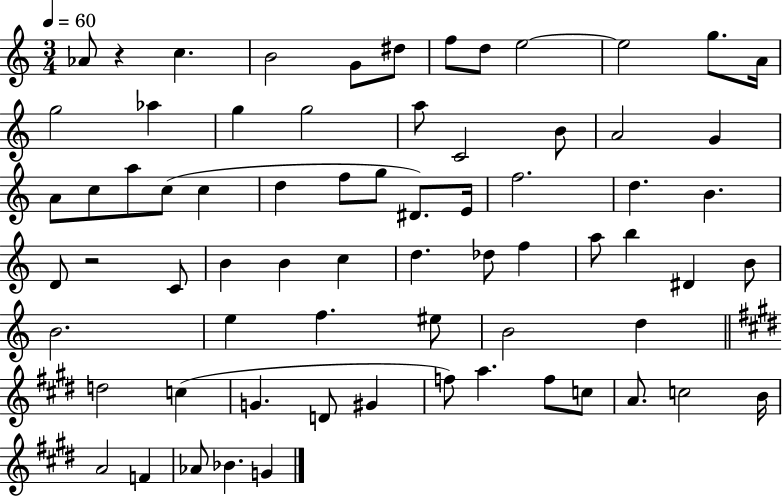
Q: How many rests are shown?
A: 2